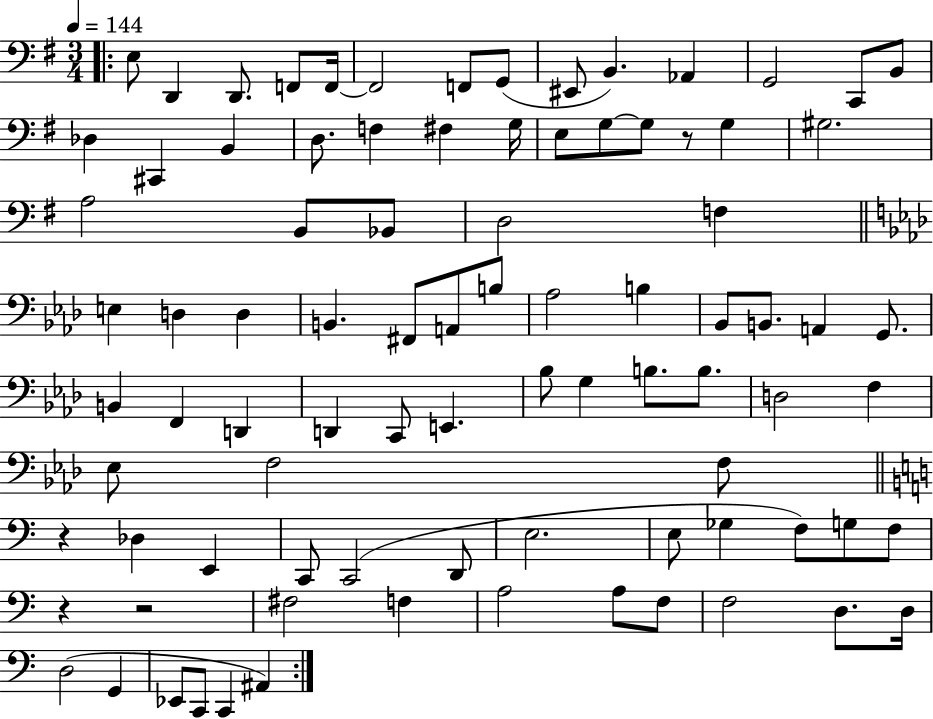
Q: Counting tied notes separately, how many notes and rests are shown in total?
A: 88